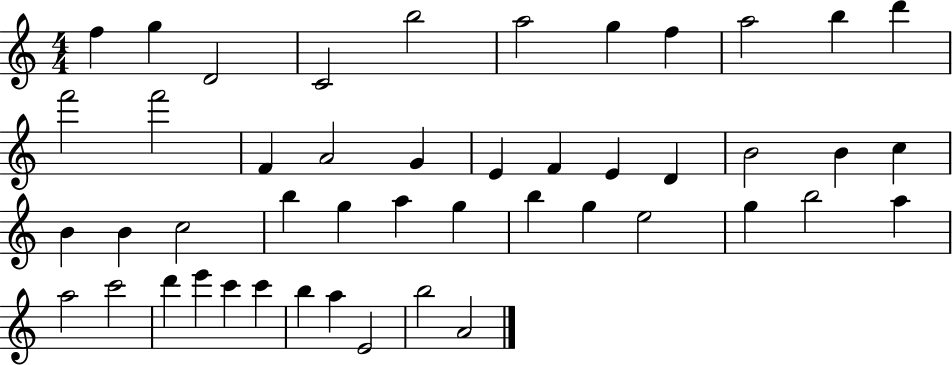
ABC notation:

X:1
T:
M:4/4
L:1/8
K:C
f2 g2 D4 | C4 b4 | a4 g2 f2 | a4 b2 d'2 |
f'4 f'4 | F2 A4 G2 | E2 F2 E2 D2 | B4 B2 c2 |
B2 B2 c4 | b2 g2 a2 g2 | b2 g2 e4 | g2 b4 a2 |
a4 c'4 | d'2 e'2 c'2 c'2 | b2 a2 E4 | b4 A4 |]